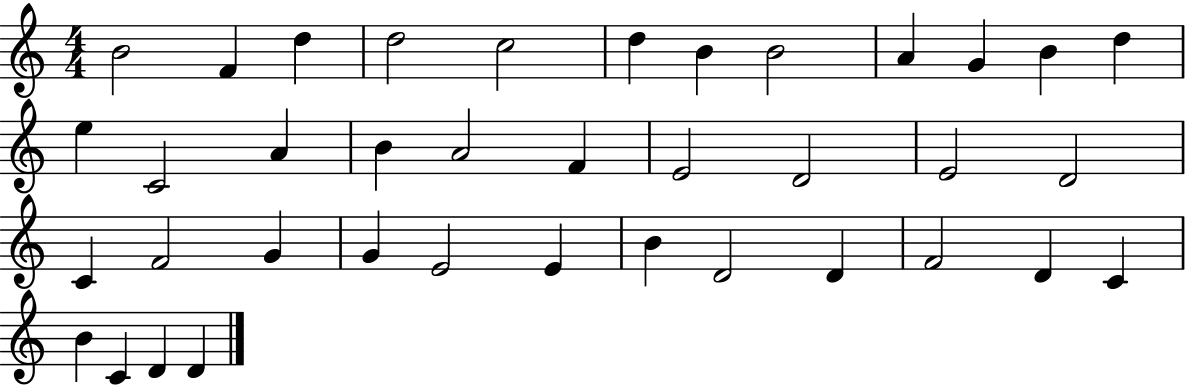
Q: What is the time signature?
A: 4/4